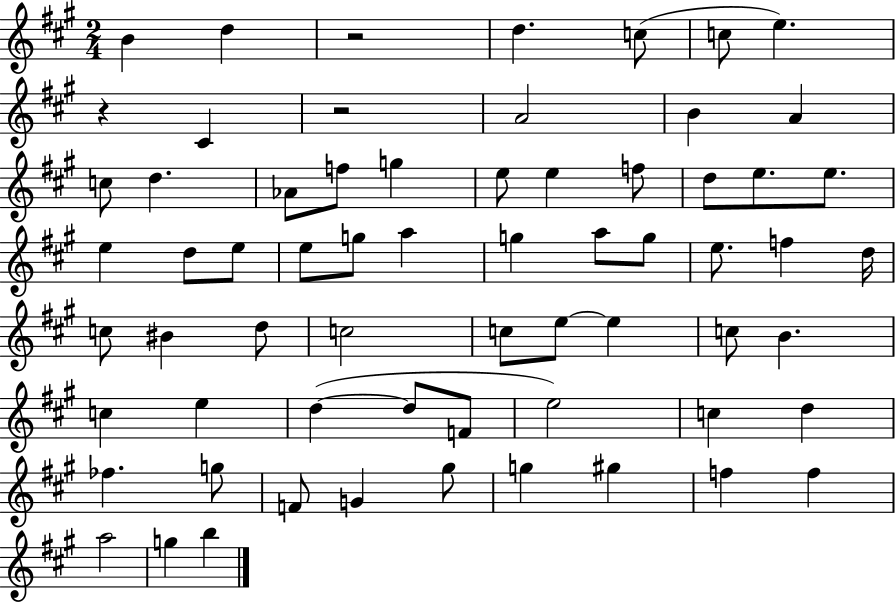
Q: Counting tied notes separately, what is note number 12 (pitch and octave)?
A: D5